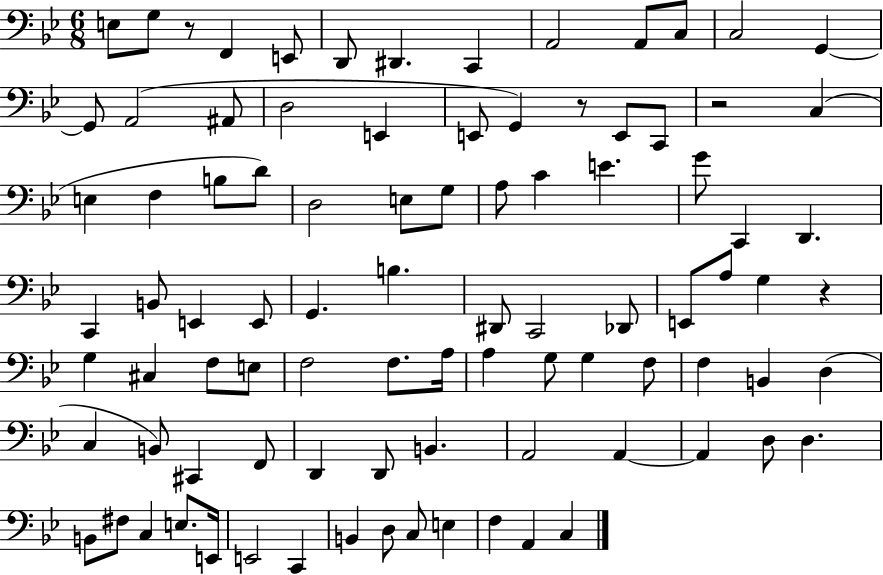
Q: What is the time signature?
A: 6/8